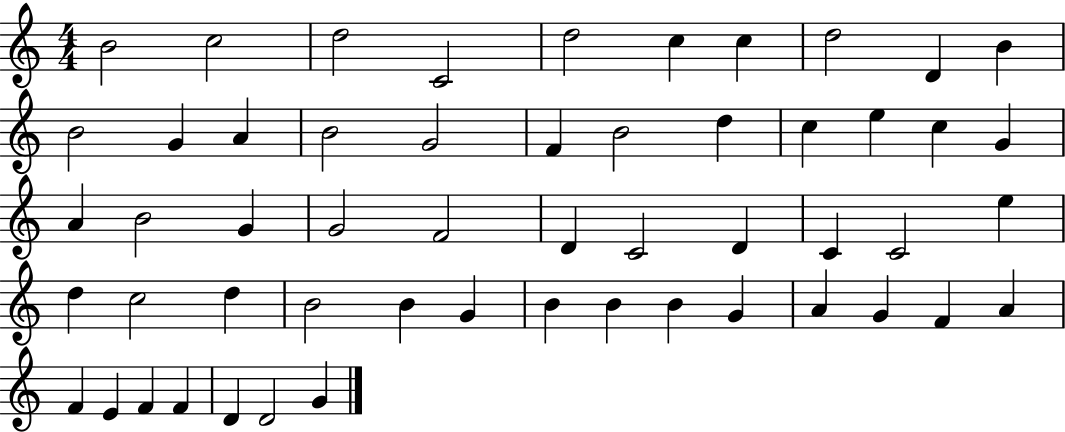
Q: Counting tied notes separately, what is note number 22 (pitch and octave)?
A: G4